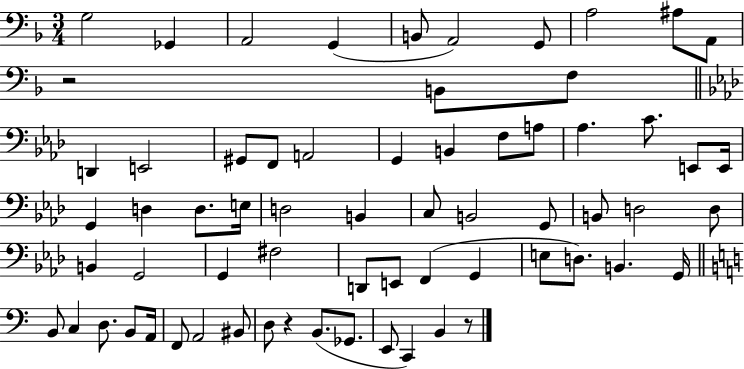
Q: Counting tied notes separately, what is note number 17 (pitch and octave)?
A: A2